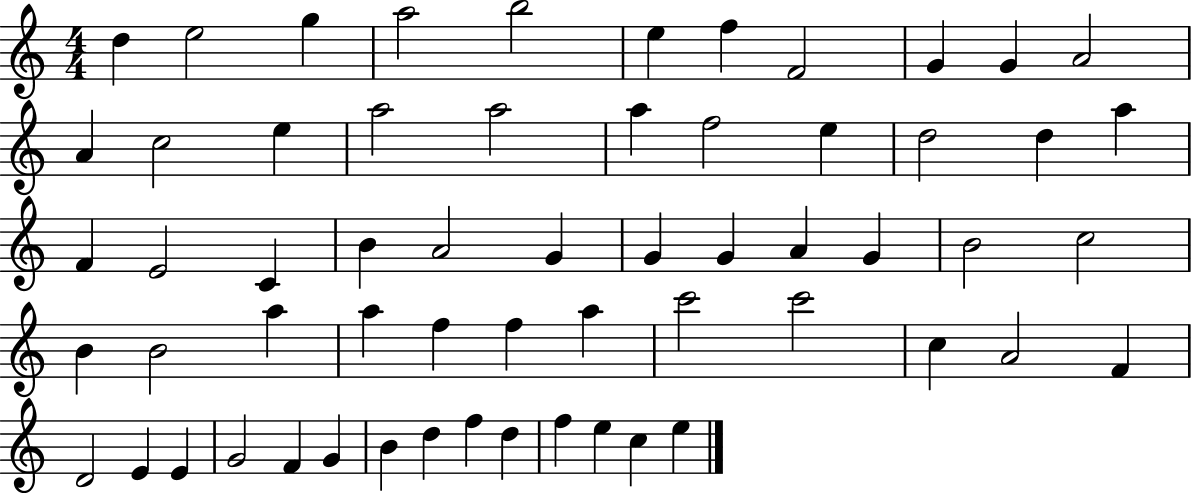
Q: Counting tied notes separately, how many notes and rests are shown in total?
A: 60